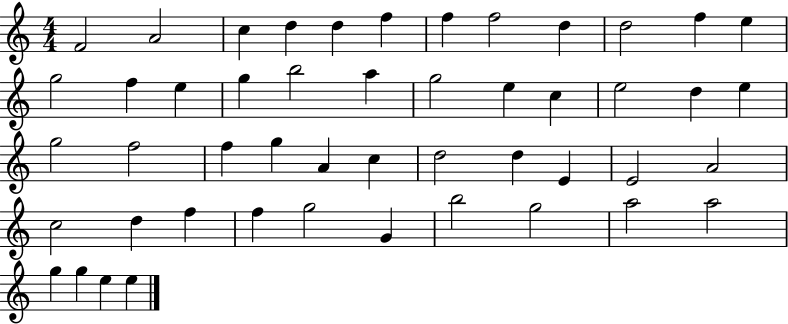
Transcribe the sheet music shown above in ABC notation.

X:1
T:
M:4/4
L:1/8
K:C
F4 A4 | c2 d2 d2 f2 | f2 f4 d2 | d4 f2 e2 |
g4 f2 e2 | g2 b4 a2 | g4 e2 c2 | e4 d2 e2 |
g4 f4 | f2 g2 A2 c2 | d4 d2 E2 | E4 A4 |
c4 d2 f2 | f2 g4 G2 | b4 g4 | a4 a4 |
g2 g2 e2 e2 |]